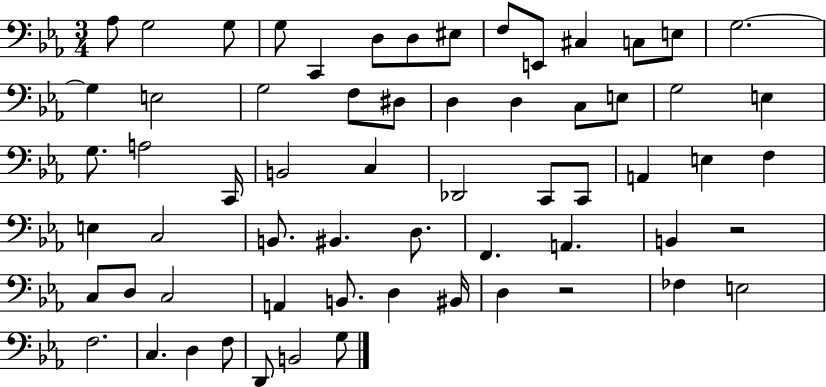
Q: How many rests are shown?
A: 2